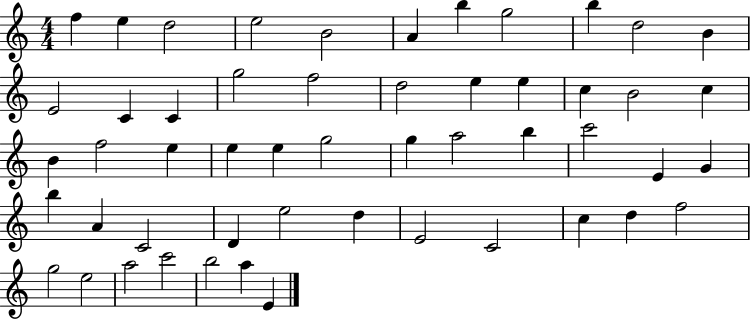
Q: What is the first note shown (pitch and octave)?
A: F5